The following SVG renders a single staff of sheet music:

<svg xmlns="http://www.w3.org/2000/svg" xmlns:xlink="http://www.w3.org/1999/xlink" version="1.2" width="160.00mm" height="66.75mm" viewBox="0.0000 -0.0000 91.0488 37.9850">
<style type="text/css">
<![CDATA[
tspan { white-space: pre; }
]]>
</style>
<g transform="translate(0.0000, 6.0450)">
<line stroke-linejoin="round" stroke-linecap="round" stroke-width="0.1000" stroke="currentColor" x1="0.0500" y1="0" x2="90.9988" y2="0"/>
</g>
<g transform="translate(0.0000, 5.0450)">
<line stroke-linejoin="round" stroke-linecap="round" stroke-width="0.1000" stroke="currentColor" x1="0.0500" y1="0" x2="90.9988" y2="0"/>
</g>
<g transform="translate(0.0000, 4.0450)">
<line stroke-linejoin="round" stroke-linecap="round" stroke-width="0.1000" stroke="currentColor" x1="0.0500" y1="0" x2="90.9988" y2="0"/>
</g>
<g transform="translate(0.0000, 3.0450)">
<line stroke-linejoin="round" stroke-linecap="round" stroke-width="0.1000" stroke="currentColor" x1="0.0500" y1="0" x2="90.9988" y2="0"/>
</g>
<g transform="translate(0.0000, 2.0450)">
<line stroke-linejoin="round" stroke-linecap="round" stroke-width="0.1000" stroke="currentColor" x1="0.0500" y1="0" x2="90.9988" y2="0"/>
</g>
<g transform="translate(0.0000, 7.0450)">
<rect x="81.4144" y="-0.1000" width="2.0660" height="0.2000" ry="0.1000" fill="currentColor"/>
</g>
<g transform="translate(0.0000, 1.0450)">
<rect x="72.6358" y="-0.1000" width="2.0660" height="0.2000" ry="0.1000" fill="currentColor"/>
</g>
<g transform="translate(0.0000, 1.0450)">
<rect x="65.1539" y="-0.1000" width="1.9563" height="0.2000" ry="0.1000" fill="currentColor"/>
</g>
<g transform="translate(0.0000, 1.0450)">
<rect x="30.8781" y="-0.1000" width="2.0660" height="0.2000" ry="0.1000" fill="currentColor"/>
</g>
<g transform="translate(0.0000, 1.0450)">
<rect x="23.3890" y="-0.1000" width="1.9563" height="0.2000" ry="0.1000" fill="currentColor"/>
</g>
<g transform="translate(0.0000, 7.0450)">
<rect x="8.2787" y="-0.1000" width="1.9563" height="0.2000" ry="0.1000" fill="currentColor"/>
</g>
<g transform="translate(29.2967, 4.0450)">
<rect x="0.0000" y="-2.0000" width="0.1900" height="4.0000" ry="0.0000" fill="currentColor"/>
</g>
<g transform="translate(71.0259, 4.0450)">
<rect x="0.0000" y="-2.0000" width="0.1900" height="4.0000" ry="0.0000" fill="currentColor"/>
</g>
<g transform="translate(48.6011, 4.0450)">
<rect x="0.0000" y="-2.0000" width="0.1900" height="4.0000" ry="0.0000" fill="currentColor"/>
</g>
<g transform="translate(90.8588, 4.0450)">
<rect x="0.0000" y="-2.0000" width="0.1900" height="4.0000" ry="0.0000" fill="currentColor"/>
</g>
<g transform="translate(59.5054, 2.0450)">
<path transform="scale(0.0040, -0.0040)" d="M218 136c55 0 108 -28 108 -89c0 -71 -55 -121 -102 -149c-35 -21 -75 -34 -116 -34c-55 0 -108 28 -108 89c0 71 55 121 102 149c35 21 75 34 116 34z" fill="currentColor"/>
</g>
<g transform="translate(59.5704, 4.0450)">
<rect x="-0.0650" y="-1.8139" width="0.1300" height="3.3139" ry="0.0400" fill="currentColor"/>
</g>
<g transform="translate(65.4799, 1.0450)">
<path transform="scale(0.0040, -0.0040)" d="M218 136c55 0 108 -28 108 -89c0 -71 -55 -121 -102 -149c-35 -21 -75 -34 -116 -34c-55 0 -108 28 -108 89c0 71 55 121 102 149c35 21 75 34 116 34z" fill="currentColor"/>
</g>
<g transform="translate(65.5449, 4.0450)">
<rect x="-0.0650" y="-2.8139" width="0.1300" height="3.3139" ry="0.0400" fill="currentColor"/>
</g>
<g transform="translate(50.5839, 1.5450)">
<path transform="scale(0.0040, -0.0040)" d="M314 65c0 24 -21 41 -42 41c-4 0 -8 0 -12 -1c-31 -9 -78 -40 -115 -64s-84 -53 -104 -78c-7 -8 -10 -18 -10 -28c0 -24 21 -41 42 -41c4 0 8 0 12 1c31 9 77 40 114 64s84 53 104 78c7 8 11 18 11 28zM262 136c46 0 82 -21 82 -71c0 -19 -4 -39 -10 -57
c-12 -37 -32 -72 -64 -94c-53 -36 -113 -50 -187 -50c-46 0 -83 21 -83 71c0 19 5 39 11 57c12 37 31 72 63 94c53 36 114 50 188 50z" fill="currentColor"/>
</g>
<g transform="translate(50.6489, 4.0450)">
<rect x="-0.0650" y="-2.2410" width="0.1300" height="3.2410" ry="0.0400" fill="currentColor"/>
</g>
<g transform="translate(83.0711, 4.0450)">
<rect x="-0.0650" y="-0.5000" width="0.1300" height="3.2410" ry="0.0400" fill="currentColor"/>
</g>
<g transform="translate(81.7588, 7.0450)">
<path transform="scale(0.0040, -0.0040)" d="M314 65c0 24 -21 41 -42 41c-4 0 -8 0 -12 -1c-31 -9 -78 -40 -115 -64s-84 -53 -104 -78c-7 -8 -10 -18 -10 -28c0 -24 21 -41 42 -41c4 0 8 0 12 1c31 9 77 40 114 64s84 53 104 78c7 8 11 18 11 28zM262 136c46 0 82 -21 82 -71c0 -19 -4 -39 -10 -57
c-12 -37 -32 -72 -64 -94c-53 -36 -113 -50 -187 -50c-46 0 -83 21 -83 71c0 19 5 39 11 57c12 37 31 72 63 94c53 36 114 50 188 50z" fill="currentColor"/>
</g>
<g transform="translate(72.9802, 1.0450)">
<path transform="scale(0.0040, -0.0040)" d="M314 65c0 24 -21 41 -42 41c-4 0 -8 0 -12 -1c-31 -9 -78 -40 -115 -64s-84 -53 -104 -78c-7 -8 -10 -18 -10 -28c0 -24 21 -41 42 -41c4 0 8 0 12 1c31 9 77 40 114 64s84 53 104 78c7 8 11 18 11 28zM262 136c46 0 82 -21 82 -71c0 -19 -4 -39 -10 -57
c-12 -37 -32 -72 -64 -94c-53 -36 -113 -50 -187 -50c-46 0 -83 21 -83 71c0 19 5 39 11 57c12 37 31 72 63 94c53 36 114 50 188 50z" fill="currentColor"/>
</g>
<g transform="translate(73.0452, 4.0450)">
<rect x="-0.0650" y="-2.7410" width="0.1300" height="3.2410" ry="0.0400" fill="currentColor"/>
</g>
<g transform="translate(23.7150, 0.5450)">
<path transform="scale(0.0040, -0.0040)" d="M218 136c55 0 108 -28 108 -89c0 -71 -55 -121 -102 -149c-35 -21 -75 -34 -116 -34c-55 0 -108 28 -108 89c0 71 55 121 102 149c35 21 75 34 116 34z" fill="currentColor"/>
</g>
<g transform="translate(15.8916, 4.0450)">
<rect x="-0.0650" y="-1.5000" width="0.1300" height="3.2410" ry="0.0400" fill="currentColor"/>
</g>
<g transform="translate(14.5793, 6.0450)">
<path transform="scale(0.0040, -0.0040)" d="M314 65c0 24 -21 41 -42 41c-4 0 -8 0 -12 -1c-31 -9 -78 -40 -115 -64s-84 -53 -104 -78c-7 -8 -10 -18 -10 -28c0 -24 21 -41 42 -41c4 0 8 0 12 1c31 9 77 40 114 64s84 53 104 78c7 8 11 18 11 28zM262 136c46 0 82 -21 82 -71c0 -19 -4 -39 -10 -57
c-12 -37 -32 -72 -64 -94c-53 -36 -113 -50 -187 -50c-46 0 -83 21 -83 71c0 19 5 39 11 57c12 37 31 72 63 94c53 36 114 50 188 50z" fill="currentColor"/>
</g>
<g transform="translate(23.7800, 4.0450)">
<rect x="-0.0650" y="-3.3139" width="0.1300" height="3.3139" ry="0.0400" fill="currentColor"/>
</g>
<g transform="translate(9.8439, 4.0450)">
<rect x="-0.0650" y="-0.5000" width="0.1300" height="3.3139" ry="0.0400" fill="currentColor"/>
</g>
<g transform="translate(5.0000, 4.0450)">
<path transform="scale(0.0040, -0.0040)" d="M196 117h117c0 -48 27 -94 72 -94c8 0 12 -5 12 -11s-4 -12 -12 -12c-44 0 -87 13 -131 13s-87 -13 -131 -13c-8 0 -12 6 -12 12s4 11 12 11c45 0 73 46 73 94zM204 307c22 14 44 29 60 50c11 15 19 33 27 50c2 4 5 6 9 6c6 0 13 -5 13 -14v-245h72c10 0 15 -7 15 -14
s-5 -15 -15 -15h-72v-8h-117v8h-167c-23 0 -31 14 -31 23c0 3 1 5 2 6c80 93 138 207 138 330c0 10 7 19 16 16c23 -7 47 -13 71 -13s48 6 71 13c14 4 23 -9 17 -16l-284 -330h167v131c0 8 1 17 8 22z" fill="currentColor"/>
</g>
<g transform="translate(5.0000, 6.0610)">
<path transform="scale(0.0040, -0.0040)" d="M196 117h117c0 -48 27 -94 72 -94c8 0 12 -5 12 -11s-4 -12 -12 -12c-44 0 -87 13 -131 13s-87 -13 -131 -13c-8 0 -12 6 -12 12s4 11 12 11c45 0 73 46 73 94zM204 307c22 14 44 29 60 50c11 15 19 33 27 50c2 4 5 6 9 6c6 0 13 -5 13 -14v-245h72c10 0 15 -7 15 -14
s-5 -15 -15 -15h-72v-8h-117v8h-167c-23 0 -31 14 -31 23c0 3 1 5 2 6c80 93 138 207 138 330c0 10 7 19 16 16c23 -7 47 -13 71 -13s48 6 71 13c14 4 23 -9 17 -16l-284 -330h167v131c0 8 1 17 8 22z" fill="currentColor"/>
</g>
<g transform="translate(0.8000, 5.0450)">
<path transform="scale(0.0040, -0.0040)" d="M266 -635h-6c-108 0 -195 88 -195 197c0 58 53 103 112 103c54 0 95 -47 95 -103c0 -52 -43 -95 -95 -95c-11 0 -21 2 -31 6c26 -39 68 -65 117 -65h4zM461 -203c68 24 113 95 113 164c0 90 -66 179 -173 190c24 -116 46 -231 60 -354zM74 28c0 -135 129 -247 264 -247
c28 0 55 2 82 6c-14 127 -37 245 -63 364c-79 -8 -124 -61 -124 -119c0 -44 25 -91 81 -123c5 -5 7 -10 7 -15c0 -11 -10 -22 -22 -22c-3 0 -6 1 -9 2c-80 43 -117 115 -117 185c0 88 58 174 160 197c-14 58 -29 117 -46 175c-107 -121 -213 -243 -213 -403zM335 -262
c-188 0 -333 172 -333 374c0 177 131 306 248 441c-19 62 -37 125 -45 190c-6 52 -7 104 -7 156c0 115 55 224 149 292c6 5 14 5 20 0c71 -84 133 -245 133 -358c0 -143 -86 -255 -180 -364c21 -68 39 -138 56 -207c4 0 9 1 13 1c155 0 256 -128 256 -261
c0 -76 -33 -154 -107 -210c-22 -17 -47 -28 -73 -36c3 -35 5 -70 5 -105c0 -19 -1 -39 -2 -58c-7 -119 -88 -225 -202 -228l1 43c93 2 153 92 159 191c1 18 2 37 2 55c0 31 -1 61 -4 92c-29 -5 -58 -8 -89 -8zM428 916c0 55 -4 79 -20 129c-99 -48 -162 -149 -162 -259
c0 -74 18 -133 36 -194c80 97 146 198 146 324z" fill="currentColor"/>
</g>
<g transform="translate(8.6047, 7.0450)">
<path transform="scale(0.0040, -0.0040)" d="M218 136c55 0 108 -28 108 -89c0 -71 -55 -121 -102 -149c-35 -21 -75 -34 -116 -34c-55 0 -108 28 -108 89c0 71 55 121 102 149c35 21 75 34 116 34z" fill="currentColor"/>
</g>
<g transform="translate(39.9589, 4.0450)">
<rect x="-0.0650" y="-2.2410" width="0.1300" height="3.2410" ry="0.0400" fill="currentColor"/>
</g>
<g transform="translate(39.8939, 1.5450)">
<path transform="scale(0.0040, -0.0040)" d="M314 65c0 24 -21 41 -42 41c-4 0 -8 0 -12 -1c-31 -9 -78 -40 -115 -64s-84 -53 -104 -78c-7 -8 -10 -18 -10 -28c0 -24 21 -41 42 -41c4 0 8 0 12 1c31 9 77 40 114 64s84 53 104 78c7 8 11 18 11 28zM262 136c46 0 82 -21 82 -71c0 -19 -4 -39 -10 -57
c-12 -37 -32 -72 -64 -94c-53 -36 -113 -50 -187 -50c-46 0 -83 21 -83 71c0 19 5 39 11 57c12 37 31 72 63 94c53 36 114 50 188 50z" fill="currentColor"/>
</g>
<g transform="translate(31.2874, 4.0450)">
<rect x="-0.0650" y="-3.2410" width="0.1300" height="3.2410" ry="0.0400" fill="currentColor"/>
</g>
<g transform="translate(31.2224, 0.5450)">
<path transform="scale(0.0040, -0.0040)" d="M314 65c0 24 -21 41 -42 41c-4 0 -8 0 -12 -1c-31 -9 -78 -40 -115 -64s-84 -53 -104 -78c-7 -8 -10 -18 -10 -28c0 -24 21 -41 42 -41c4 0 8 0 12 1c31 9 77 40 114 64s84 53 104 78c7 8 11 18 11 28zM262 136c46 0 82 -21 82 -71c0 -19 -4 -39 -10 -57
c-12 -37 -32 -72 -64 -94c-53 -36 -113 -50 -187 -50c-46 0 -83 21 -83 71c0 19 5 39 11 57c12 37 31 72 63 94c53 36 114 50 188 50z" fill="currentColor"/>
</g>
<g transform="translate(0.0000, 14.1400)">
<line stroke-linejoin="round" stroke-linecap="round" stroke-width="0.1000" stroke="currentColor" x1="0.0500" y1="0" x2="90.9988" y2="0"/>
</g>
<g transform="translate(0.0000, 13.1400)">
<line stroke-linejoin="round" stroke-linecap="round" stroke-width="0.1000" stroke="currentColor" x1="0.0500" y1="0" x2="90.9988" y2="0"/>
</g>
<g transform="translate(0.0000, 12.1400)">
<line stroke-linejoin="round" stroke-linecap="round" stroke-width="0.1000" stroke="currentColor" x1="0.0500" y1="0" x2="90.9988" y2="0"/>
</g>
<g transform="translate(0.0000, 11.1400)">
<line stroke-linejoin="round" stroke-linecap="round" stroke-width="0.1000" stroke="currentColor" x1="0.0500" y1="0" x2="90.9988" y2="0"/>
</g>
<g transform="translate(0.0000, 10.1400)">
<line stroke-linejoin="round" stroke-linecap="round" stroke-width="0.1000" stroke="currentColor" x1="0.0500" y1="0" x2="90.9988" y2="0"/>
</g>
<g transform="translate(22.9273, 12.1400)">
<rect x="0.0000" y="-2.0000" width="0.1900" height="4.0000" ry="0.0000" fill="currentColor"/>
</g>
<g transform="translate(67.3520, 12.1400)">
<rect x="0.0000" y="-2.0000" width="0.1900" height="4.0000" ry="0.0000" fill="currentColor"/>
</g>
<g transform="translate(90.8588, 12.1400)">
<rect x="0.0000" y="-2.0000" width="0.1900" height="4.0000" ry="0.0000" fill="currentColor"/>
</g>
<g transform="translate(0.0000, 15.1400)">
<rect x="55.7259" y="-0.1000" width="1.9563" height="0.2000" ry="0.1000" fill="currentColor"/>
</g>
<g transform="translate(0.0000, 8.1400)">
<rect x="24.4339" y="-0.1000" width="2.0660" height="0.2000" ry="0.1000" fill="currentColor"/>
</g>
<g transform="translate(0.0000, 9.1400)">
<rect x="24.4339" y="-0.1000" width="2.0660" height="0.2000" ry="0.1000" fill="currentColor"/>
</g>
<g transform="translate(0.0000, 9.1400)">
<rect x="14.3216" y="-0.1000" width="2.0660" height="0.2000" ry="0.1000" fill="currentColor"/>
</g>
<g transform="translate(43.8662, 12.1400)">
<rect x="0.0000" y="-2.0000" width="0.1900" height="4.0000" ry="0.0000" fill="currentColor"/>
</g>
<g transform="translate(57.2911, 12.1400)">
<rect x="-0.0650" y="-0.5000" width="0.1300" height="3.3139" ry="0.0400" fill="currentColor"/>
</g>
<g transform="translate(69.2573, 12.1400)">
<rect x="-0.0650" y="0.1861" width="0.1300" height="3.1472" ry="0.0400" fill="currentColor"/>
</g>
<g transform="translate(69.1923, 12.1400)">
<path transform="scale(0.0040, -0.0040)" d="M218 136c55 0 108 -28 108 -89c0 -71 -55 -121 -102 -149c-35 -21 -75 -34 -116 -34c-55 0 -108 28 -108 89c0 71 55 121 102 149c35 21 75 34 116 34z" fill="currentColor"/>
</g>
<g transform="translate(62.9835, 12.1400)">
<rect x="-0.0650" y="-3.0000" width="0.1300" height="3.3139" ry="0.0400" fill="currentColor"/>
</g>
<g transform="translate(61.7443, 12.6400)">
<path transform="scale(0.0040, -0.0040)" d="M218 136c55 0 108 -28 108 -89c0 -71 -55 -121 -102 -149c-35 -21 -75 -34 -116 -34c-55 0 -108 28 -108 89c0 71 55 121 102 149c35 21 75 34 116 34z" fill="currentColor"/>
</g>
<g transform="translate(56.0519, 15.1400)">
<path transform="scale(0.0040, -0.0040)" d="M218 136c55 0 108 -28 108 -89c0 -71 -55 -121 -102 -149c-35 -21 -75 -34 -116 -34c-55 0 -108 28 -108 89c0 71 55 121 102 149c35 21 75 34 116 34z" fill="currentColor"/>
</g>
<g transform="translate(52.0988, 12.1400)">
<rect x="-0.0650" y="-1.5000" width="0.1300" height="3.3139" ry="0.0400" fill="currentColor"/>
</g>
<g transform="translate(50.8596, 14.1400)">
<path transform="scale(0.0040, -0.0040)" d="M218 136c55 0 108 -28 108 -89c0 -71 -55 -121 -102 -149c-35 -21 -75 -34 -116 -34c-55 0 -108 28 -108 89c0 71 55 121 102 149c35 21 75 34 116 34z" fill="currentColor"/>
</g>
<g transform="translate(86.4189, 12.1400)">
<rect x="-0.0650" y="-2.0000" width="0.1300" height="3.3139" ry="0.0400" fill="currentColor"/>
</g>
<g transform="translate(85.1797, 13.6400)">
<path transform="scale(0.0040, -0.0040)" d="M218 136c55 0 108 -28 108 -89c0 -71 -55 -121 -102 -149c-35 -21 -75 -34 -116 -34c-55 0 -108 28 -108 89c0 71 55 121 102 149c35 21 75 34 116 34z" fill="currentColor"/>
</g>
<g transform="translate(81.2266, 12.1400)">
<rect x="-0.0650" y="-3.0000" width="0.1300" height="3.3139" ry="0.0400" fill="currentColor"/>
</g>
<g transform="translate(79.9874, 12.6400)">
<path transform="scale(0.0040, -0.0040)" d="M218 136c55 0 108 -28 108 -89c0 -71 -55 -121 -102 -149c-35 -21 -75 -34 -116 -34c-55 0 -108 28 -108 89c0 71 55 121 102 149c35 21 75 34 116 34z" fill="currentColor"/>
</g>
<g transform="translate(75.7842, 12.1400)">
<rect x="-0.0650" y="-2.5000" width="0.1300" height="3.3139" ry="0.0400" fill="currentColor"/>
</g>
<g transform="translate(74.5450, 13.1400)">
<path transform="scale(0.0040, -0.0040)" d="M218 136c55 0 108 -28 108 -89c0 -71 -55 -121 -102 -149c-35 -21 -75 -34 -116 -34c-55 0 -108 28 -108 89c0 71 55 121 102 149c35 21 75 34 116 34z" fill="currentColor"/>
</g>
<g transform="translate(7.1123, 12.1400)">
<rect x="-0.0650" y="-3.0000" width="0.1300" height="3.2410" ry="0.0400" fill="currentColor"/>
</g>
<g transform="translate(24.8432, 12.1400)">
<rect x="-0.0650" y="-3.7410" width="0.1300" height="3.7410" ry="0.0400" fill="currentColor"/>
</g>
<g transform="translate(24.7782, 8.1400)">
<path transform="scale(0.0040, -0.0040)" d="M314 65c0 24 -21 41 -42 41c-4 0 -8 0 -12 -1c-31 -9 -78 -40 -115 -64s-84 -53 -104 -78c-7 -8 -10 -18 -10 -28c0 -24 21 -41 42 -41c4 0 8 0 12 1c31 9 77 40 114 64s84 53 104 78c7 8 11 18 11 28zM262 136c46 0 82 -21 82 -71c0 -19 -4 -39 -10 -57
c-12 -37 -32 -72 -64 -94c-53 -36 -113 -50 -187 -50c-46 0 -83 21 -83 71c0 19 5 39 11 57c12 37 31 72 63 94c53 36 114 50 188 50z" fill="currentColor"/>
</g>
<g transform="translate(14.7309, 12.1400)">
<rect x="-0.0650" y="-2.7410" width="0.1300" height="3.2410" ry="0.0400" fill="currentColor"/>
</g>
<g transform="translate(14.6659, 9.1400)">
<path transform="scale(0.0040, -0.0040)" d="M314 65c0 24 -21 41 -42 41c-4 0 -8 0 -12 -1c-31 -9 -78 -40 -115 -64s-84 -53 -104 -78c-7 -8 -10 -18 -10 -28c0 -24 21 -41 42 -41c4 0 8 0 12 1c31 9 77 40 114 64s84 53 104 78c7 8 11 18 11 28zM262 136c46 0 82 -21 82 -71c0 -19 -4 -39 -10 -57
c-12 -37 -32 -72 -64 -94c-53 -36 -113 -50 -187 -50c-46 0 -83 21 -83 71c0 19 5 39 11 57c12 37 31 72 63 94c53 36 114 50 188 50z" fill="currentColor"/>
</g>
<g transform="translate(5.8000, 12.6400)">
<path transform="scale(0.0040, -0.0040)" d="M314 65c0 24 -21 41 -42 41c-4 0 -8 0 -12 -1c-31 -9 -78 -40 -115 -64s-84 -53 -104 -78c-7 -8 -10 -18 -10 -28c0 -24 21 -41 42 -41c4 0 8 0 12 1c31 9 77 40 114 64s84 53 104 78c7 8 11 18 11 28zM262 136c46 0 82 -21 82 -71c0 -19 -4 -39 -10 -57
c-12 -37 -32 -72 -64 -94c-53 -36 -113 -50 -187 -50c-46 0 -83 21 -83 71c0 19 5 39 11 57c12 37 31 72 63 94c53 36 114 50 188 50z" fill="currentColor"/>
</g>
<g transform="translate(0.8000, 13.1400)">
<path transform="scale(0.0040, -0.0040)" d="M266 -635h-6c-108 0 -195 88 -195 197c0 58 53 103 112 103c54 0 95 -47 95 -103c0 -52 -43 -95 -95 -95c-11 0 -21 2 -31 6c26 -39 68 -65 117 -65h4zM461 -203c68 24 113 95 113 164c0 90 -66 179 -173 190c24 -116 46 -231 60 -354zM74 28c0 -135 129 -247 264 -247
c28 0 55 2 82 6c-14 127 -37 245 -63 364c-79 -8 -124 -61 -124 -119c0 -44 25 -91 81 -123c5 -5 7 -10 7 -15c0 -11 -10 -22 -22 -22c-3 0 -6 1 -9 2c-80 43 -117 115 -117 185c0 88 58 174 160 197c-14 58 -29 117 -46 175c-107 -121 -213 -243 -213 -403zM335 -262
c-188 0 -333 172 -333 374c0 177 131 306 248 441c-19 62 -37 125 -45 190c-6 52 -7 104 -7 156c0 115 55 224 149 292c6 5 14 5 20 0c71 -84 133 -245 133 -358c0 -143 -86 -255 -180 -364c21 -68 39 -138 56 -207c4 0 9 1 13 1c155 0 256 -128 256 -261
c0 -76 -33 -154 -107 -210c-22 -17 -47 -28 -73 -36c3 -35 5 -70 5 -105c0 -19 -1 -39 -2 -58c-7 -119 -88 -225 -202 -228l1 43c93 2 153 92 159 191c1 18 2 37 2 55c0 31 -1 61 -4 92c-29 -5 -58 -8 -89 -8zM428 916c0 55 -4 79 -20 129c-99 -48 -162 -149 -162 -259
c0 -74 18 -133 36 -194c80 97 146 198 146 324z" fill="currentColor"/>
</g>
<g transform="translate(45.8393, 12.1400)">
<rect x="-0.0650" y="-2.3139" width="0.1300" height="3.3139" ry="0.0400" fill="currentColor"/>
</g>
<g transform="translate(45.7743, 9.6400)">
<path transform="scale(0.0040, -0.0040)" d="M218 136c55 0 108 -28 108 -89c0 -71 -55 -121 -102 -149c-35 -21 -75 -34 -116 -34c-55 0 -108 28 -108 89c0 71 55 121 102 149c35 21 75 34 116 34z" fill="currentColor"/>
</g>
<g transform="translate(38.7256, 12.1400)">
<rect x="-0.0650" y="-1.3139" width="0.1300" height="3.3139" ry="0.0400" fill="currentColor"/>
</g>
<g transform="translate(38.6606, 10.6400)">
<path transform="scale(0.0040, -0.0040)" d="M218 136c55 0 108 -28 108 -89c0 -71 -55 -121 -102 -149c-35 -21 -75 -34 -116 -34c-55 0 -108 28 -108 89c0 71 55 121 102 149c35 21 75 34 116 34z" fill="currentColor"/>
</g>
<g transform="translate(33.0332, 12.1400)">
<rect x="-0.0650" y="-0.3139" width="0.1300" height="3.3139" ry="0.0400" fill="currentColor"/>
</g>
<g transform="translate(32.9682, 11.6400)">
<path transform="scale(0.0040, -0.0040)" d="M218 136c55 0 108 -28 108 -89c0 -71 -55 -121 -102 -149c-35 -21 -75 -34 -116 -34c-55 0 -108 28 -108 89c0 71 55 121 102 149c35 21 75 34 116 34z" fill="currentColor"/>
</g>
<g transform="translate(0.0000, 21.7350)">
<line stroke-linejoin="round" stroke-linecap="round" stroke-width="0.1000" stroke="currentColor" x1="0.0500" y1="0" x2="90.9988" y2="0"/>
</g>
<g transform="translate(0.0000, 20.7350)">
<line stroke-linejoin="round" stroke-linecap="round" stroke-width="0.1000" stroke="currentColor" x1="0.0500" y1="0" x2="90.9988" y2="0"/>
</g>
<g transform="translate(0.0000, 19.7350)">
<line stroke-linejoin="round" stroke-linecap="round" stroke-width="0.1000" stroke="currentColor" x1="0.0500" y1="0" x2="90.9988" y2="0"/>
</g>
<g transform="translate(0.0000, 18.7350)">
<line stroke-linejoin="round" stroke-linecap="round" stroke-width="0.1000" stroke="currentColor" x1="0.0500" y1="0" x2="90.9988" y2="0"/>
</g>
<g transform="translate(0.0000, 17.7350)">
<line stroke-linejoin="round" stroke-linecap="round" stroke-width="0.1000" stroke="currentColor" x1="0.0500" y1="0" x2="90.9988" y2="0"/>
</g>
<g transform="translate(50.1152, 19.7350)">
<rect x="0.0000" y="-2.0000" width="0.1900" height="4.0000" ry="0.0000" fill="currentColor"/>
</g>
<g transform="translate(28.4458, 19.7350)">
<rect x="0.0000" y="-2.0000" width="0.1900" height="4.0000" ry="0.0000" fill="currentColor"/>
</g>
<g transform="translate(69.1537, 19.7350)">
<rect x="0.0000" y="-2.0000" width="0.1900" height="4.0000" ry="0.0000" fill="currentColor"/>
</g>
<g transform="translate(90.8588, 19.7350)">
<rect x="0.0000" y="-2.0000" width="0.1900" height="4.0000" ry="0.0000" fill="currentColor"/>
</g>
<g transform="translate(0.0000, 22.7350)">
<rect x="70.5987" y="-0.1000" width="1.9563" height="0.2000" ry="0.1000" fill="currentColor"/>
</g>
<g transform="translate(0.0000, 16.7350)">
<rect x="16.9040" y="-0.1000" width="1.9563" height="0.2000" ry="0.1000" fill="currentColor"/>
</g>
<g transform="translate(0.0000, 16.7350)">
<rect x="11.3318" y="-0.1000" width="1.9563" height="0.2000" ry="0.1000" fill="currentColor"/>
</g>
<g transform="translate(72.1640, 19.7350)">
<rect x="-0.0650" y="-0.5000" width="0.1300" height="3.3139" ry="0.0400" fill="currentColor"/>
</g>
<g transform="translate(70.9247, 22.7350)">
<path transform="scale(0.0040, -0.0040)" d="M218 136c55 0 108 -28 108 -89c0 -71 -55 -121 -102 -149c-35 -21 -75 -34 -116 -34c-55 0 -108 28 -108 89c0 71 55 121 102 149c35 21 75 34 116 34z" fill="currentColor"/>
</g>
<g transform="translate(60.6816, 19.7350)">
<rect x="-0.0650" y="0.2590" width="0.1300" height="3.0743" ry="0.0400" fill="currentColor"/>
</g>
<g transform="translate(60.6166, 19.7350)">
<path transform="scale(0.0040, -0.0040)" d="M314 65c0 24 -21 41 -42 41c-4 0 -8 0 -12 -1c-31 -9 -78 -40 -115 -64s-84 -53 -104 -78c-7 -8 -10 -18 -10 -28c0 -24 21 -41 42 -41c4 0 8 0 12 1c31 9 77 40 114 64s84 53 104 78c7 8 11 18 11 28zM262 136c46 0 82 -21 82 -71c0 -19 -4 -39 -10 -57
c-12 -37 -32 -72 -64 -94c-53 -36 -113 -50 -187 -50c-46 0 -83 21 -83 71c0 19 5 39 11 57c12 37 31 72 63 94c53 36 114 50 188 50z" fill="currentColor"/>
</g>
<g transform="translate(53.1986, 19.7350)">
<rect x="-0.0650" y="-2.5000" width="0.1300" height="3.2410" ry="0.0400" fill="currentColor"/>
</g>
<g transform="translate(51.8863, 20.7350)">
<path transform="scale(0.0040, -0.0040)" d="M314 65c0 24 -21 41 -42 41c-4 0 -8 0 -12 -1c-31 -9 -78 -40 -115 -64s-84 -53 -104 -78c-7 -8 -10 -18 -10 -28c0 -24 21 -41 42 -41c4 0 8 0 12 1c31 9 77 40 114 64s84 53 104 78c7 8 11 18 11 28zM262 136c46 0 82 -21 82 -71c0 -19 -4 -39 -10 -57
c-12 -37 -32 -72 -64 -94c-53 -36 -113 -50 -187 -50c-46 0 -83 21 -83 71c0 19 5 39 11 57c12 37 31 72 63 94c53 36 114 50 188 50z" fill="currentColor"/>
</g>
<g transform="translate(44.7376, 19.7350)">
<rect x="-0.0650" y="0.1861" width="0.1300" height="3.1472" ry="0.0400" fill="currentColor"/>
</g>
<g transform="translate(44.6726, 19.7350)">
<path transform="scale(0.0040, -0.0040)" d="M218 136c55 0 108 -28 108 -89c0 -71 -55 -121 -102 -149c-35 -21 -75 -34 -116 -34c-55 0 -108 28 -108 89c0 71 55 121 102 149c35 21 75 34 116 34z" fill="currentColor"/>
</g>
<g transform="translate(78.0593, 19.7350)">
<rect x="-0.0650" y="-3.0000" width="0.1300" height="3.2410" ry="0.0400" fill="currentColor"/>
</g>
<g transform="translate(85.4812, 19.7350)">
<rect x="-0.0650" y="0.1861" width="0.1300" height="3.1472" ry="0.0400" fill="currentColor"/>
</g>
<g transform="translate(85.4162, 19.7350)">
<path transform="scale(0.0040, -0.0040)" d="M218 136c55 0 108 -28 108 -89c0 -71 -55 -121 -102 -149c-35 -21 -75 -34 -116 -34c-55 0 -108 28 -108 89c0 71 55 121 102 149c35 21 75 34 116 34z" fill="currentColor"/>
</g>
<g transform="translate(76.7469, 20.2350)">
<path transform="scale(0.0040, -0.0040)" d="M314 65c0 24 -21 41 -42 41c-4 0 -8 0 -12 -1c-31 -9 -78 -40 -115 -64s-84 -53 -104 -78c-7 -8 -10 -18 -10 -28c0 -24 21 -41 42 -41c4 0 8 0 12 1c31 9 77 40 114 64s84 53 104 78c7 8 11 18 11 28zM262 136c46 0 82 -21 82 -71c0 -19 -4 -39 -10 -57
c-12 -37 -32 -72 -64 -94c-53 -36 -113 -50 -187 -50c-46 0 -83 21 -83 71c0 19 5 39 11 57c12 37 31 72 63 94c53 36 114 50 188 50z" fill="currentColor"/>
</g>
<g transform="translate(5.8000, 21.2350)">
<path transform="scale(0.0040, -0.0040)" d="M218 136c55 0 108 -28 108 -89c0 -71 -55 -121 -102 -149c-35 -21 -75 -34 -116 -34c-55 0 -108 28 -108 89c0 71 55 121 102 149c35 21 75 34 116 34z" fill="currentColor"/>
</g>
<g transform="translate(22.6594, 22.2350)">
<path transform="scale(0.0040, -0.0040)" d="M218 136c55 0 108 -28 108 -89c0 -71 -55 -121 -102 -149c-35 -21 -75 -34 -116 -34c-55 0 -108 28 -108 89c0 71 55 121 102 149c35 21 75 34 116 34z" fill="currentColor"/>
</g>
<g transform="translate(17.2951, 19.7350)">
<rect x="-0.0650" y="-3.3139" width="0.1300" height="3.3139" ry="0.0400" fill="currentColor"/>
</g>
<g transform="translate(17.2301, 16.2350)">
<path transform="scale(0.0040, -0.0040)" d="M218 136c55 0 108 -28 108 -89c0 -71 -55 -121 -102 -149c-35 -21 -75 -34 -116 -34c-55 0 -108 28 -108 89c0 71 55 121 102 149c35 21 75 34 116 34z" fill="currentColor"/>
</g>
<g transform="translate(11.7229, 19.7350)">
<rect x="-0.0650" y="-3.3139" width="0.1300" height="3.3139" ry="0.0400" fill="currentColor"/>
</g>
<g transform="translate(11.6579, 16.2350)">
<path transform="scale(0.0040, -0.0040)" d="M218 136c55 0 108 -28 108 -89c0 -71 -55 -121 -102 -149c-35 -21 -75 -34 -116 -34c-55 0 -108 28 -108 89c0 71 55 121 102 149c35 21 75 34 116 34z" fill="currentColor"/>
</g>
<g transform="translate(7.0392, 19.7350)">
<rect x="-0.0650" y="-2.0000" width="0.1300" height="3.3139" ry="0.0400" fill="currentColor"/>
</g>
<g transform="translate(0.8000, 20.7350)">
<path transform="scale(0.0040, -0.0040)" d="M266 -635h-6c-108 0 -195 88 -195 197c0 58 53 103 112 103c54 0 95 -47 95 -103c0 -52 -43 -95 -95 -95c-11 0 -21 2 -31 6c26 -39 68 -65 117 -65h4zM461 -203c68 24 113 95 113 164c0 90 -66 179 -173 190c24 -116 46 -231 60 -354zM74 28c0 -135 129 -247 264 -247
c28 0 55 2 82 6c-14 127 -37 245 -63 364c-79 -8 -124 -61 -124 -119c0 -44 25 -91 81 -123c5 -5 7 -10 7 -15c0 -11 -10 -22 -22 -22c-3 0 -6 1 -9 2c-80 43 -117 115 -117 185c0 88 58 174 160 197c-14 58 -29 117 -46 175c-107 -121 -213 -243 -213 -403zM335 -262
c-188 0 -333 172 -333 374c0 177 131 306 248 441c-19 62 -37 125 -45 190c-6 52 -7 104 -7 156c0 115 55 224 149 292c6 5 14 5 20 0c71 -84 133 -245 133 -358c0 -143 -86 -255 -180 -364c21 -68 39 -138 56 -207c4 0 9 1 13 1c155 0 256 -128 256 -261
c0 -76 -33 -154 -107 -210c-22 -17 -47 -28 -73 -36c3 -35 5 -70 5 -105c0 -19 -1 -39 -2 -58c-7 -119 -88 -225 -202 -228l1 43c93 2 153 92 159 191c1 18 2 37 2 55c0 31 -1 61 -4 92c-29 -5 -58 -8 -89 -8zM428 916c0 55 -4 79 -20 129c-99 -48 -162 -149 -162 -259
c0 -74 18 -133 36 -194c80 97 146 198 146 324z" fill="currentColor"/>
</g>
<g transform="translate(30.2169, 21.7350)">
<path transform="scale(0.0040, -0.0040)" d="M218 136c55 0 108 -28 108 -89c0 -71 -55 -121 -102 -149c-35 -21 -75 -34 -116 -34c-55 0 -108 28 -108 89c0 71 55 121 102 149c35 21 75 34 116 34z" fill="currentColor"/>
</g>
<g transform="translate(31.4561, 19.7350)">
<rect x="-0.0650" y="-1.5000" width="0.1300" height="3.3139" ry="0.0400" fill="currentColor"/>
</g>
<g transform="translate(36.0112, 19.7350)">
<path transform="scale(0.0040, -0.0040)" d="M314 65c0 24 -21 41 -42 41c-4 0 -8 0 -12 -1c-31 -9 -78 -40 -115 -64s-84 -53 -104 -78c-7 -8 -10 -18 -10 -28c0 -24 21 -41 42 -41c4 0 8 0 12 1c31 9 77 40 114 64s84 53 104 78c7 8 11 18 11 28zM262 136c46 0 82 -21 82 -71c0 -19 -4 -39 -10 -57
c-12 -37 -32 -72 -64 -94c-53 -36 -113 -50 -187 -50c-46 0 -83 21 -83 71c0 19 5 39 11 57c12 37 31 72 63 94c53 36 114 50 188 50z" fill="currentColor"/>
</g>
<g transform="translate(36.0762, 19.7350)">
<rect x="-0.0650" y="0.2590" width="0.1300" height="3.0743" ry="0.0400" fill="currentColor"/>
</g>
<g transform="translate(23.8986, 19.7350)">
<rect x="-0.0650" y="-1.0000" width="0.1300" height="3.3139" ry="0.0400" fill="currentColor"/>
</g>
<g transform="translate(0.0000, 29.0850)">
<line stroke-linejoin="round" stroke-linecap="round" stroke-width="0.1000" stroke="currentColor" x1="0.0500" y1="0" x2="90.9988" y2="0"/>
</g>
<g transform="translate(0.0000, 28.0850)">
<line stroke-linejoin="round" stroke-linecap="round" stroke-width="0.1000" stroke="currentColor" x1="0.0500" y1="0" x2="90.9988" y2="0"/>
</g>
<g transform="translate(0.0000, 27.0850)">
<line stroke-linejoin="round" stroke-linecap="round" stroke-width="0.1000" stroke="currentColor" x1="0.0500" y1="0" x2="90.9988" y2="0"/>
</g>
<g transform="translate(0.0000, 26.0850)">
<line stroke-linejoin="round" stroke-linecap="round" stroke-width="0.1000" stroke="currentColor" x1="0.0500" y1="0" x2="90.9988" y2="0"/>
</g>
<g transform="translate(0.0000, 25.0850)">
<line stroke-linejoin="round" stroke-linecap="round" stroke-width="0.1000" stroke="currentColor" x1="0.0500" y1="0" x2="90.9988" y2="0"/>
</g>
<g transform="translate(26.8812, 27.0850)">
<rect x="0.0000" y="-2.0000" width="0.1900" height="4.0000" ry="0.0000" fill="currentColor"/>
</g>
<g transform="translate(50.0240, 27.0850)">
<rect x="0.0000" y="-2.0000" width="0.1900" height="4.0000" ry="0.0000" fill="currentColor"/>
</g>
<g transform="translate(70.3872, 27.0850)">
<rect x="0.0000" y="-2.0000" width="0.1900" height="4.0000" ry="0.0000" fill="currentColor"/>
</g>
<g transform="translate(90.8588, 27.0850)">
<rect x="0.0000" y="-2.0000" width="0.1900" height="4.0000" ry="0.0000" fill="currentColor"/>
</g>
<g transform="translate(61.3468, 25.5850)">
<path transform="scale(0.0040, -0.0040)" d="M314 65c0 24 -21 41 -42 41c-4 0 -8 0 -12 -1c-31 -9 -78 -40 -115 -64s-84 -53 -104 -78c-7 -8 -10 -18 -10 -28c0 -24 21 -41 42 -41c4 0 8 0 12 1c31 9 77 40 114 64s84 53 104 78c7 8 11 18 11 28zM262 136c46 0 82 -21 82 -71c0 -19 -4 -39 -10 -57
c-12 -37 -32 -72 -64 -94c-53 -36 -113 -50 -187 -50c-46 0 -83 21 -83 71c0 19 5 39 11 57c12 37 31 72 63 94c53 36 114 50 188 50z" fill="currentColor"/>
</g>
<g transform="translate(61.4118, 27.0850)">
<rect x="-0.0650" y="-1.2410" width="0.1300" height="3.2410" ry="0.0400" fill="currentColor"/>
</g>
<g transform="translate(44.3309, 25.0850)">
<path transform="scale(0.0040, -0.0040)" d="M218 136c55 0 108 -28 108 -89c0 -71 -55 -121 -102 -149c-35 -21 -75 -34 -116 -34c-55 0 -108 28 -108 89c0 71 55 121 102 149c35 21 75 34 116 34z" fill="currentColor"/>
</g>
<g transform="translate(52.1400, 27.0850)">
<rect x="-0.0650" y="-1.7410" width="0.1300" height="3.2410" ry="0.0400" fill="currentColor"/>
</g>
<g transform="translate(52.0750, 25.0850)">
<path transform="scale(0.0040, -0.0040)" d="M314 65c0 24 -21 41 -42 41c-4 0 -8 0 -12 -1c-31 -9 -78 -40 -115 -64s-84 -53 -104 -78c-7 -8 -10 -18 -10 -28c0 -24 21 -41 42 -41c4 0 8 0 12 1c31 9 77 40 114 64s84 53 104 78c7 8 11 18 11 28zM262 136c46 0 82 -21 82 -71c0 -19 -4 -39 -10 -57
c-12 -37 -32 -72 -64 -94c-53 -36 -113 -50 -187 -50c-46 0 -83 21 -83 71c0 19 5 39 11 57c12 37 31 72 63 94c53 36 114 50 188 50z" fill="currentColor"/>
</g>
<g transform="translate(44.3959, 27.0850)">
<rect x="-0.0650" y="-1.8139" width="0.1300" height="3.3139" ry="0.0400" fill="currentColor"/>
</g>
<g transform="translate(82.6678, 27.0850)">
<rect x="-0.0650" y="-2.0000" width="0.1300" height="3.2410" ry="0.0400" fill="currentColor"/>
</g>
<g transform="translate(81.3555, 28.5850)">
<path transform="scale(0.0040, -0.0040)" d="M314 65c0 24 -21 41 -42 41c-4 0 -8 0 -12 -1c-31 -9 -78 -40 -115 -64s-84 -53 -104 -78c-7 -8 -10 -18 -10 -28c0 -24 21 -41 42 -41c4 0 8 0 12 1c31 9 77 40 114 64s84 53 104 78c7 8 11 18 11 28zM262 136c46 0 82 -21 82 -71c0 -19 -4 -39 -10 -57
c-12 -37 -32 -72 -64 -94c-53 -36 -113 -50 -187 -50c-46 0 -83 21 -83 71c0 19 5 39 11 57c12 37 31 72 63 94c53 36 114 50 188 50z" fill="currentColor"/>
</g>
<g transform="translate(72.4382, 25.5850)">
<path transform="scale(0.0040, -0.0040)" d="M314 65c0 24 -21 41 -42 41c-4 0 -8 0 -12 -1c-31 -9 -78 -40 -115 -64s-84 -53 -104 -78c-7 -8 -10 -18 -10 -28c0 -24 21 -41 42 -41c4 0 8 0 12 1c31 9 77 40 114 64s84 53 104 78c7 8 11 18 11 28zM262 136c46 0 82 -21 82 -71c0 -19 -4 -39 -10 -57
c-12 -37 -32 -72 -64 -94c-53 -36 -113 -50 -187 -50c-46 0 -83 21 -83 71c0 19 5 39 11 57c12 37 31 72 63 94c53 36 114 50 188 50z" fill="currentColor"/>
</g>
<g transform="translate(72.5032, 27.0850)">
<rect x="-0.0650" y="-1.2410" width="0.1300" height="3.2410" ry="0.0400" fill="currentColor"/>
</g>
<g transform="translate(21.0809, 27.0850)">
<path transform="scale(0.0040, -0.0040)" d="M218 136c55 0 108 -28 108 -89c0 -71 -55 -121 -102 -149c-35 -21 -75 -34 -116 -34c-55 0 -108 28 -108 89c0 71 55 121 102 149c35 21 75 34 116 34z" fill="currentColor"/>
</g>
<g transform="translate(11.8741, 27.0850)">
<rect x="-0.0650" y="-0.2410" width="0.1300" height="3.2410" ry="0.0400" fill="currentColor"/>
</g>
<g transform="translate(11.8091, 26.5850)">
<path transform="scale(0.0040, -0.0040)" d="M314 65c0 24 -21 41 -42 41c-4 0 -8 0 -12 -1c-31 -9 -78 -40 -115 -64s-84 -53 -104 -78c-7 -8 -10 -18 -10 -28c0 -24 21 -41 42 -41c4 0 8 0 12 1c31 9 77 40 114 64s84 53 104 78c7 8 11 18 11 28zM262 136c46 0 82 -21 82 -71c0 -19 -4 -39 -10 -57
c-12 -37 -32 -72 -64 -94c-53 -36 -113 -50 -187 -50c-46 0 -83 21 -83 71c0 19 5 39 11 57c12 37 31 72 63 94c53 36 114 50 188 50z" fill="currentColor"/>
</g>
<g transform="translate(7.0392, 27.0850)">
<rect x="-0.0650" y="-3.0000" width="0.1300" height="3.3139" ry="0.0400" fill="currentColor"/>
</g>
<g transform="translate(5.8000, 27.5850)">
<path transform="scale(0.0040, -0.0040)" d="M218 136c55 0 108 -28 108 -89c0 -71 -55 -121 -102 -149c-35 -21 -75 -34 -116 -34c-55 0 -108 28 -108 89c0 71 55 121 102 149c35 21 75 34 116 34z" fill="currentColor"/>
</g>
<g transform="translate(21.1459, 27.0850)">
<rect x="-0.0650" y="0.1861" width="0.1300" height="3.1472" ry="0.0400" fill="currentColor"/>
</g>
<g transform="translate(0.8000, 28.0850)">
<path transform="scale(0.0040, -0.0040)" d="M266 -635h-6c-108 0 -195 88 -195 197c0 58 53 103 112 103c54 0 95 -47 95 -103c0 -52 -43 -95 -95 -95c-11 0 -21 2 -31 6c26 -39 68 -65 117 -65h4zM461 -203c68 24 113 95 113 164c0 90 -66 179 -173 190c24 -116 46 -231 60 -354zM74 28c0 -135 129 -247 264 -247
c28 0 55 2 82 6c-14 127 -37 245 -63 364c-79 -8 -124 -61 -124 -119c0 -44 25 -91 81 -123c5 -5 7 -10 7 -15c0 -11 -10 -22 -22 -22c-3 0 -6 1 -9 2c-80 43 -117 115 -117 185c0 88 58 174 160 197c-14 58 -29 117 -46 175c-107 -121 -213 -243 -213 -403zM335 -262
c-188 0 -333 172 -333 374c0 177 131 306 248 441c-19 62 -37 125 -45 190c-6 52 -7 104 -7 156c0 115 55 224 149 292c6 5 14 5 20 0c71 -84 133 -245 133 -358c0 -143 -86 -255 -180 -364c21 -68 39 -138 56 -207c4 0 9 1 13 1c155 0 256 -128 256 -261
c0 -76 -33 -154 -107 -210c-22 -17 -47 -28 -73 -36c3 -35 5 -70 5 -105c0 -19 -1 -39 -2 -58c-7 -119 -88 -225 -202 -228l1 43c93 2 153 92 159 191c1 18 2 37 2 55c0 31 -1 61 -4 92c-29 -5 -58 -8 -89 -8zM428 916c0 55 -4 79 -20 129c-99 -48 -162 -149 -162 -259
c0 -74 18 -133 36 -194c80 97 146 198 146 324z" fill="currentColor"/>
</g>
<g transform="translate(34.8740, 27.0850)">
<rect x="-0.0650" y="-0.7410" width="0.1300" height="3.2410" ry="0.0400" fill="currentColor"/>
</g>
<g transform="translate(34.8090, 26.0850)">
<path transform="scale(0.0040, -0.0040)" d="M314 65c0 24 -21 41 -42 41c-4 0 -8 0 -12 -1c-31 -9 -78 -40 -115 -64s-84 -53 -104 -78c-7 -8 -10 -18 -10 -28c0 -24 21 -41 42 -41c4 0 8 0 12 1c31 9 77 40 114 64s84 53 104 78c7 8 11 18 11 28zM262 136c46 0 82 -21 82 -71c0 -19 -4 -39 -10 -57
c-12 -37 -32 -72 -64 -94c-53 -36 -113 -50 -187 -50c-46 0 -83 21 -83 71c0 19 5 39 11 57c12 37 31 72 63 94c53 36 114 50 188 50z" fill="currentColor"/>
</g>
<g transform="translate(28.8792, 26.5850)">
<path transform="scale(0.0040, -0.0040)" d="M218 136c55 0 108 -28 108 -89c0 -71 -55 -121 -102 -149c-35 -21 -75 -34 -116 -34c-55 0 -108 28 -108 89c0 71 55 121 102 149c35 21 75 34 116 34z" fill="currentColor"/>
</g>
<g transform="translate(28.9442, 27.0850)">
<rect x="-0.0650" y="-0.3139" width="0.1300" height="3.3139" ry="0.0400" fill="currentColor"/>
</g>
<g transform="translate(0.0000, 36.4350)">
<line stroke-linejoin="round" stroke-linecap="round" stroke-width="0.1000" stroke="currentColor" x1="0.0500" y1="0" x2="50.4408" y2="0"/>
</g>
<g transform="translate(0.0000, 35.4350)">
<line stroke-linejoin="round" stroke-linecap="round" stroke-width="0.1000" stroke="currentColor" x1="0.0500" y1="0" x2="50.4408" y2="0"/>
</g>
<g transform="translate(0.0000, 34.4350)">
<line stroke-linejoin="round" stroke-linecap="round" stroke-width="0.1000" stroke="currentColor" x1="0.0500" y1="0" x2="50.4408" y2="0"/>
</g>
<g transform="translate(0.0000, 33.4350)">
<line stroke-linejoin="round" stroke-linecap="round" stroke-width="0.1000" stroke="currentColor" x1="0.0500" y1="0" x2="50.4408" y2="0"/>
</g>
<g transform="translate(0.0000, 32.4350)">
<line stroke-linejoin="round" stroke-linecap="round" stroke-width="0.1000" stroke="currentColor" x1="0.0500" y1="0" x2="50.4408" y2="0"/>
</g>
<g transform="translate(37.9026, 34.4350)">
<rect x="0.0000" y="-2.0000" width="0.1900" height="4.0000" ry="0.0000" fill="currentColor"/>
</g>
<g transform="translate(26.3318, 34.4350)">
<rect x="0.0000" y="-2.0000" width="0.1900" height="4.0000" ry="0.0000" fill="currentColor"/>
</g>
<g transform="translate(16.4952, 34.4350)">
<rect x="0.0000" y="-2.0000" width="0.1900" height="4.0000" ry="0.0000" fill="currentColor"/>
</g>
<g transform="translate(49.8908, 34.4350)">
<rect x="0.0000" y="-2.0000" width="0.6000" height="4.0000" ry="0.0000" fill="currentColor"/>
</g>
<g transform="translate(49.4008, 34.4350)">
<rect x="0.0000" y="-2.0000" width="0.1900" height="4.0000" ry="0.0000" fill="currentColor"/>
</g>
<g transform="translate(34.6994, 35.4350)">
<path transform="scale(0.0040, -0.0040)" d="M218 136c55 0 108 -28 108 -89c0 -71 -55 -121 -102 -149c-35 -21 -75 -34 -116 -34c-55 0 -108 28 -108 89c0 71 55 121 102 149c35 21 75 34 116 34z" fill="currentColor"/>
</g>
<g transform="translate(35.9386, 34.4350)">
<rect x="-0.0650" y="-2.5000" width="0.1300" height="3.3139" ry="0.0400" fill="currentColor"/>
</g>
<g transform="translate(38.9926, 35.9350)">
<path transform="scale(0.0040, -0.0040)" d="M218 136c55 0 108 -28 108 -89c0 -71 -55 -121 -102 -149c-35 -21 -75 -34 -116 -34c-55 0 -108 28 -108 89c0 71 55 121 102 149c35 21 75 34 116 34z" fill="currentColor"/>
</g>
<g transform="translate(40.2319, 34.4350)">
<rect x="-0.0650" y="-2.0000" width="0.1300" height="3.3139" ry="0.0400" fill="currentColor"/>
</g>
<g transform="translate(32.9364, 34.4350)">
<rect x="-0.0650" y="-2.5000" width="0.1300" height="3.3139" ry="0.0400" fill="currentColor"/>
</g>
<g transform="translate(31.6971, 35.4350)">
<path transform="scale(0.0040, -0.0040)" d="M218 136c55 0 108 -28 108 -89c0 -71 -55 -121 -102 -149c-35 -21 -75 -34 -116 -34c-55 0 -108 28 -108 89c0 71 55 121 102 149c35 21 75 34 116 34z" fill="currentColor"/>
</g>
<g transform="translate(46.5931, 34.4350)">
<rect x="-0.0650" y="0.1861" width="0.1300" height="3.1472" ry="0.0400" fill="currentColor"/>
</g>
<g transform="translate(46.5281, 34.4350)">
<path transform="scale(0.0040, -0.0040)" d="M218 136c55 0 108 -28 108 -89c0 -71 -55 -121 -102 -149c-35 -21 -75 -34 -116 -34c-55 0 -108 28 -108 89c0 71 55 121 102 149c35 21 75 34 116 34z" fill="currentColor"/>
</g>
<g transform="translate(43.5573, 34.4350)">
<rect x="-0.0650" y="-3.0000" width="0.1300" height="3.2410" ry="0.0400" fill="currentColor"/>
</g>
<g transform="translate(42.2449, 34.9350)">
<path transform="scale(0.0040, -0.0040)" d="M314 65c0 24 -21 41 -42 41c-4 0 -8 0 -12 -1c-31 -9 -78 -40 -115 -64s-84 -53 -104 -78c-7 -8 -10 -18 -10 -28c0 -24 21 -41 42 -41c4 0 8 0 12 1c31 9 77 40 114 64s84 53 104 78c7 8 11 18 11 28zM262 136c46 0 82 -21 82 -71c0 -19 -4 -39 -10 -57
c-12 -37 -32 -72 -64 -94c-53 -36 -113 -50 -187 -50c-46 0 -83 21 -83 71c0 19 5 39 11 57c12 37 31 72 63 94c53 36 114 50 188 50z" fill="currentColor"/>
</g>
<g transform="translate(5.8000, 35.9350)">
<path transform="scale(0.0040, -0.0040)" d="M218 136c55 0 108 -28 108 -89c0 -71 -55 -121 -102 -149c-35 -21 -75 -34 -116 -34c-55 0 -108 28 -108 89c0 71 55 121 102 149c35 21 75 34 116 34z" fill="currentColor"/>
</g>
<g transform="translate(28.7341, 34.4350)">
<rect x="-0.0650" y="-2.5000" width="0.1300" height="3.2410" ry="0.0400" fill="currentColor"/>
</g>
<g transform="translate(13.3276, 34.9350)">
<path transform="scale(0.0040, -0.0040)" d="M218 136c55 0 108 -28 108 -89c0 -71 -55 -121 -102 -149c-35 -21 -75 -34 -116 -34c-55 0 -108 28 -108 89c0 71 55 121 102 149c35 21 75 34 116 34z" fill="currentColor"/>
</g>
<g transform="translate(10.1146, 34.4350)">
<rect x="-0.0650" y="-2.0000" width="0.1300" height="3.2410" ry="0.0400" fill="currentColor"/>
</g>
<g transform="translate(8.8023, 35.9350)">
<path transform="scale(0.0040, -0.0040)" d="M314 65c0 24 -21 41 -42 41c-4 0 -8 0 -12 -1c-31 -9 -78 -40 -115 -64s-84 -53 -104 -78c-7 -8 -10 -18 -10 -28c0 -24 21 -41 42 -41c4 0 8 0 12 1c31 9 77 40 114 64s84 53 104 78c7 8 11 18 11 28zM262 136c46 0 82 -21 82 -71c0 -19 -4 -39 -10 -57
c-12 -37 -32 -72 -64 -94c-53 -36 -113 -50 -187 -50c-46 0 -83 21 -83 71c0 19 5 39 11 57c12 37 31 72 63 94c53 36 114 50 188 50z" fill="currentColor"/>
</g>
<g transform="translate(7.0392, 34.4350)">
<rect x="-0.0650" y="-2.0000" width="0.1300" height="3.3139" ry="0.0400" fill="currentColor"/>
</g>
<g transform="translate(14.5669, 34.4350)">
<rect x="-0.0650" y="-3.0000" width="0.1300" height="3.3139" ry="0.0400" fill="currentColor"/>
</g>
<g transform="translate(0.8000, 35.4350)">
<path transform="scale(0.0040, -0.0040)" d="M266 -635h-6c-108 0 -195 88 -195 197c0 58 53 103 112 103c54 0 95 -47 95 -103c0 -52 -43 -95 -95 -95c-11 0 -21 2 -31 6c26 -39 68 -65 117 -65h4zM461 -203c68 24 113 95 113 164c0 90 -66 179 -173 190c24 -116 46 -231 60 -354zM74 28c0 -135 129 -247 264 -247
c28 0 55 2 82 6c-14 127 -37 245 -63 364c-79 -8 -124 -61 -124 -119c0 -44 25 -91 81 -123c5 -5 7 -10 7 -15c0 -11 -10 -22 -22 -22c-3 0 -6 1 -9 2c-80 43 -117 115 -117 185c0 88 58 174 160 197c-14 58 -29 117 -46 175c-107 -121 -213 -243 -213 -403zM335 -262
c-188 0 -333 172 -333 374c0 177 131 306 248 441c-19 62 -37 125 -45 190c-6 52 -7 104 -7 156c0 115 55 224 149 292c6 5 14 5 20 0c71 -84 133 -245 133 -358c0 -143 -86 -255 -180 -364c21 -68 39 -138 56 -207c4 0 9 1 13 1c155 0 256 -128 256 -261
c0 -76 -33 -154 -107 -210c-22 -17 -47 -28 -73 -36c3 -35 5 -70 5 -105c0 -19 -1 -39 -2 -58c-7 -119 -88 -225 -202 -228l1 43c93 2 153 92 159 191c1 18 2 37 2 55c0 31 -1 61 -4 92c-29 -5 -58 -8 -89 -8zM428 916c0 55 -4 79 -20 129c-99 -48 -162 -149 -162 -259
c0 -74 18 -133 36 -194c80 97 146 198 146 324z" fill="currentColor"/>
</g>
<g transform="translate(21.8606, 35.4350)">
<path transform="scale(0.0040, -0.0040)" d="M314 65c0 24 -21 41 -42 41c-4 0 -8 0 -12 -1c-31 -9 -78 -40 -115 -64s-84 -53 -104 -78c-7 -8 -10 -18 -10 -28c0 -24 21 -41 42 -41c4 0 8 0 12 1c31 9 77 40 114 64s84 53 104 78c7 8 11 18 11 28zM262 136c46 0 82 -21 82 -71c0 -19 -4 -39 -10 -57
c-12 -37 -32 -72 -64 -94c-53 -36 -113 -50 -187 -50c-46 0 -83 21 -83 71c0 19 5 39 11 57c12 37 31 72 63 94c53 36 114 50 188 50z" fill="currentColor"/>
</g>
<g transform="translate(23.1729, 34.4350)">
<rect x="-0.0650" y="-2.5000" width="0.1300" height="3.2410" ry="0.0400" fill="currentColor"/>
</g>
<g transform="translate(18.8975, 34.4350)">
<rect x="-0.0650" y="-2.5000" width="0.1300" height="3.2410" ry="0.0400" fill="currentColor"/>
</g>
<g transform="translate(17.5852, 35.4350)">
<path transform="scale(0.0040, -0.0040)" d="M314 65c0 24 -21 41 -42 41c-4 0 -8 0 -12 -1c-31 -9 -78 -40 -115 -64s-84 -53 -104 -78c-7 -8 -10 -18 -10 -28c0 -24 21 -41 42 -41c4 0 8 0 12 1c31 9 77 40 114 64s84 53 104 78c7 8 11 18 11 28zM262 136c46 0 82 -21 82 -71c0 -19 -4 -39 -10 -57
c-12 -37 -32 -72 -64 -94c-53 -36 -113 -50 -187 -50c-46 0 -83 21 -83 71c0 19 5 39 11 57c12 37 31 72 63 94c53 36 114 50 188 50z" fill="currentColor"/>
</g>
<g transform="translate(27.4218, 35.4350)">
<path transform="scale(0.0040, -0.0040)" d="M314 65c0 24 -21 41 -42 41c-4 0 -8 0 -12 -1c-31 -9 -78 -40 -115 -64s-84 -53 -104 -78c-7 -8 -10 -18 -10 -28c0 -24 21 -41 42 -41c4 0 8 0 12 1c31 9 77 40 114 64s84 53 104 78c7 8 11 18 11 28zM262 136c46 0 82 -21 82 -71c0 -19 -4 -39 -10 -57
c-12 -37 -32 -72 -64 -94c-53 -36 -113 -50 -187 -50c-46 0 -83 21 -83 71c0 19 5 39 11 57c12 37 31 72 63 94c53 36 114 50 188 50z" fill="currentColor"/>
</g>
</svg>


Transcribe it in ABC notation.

X:1
T:
M:4/4
L:1/8
K:C
C2 E4 b2 | b4 g4 | g4 f2 a2 | a4 C4 |
A4 a4 | c'4 c2 e2 | g2 E2 C2 A2 | B2 G2 A2 F2 |
F2 b2 b2 D2 | E2 B4 B2 | G4 B4 | C2 A4 B2 |
A2 c4 B2 | c2 d4 f2 | f4 e4 | e4 F4 |
F2 F4 A2 | G4 G4 | G4 G2 G2 | F2 A4 B2 |]